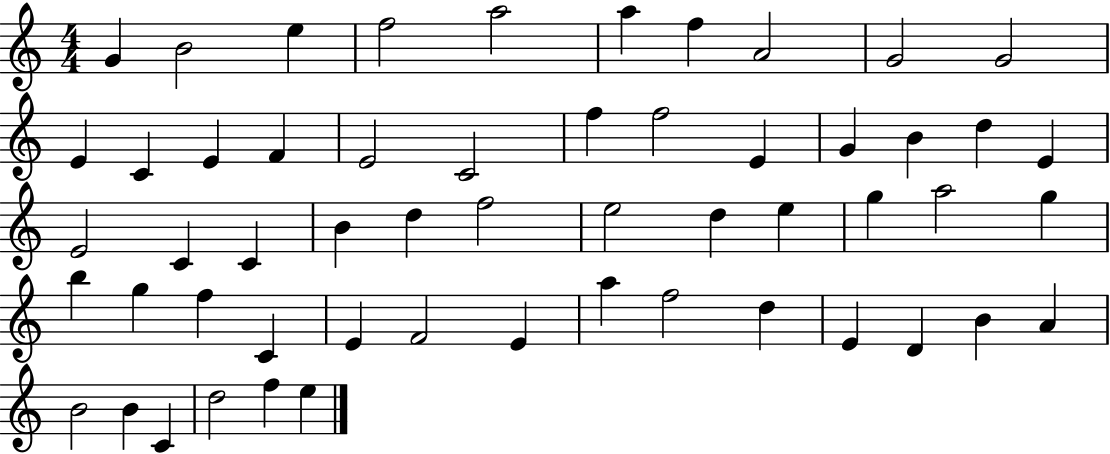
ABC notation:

X:1
T:
M:4/4
L:1/8
K:C
G2 B4 e2 | f4 a4 | a2 f2 A4 | G4 G4 |
E2 C2 E2 F2 | E4 C4 | f2 f4 E2 | G2 B2 d2 E2 |
E4 C2 C2 | B2 d2 f4 | e4 d2 e2 | g2 a4 g2 |
b2 g2 f2 C2 | E2 F4 E2 | a2 f4 d2 | E2 D2 B2 A2 |
B4 B2 C2 | d4 f2 e2 |]